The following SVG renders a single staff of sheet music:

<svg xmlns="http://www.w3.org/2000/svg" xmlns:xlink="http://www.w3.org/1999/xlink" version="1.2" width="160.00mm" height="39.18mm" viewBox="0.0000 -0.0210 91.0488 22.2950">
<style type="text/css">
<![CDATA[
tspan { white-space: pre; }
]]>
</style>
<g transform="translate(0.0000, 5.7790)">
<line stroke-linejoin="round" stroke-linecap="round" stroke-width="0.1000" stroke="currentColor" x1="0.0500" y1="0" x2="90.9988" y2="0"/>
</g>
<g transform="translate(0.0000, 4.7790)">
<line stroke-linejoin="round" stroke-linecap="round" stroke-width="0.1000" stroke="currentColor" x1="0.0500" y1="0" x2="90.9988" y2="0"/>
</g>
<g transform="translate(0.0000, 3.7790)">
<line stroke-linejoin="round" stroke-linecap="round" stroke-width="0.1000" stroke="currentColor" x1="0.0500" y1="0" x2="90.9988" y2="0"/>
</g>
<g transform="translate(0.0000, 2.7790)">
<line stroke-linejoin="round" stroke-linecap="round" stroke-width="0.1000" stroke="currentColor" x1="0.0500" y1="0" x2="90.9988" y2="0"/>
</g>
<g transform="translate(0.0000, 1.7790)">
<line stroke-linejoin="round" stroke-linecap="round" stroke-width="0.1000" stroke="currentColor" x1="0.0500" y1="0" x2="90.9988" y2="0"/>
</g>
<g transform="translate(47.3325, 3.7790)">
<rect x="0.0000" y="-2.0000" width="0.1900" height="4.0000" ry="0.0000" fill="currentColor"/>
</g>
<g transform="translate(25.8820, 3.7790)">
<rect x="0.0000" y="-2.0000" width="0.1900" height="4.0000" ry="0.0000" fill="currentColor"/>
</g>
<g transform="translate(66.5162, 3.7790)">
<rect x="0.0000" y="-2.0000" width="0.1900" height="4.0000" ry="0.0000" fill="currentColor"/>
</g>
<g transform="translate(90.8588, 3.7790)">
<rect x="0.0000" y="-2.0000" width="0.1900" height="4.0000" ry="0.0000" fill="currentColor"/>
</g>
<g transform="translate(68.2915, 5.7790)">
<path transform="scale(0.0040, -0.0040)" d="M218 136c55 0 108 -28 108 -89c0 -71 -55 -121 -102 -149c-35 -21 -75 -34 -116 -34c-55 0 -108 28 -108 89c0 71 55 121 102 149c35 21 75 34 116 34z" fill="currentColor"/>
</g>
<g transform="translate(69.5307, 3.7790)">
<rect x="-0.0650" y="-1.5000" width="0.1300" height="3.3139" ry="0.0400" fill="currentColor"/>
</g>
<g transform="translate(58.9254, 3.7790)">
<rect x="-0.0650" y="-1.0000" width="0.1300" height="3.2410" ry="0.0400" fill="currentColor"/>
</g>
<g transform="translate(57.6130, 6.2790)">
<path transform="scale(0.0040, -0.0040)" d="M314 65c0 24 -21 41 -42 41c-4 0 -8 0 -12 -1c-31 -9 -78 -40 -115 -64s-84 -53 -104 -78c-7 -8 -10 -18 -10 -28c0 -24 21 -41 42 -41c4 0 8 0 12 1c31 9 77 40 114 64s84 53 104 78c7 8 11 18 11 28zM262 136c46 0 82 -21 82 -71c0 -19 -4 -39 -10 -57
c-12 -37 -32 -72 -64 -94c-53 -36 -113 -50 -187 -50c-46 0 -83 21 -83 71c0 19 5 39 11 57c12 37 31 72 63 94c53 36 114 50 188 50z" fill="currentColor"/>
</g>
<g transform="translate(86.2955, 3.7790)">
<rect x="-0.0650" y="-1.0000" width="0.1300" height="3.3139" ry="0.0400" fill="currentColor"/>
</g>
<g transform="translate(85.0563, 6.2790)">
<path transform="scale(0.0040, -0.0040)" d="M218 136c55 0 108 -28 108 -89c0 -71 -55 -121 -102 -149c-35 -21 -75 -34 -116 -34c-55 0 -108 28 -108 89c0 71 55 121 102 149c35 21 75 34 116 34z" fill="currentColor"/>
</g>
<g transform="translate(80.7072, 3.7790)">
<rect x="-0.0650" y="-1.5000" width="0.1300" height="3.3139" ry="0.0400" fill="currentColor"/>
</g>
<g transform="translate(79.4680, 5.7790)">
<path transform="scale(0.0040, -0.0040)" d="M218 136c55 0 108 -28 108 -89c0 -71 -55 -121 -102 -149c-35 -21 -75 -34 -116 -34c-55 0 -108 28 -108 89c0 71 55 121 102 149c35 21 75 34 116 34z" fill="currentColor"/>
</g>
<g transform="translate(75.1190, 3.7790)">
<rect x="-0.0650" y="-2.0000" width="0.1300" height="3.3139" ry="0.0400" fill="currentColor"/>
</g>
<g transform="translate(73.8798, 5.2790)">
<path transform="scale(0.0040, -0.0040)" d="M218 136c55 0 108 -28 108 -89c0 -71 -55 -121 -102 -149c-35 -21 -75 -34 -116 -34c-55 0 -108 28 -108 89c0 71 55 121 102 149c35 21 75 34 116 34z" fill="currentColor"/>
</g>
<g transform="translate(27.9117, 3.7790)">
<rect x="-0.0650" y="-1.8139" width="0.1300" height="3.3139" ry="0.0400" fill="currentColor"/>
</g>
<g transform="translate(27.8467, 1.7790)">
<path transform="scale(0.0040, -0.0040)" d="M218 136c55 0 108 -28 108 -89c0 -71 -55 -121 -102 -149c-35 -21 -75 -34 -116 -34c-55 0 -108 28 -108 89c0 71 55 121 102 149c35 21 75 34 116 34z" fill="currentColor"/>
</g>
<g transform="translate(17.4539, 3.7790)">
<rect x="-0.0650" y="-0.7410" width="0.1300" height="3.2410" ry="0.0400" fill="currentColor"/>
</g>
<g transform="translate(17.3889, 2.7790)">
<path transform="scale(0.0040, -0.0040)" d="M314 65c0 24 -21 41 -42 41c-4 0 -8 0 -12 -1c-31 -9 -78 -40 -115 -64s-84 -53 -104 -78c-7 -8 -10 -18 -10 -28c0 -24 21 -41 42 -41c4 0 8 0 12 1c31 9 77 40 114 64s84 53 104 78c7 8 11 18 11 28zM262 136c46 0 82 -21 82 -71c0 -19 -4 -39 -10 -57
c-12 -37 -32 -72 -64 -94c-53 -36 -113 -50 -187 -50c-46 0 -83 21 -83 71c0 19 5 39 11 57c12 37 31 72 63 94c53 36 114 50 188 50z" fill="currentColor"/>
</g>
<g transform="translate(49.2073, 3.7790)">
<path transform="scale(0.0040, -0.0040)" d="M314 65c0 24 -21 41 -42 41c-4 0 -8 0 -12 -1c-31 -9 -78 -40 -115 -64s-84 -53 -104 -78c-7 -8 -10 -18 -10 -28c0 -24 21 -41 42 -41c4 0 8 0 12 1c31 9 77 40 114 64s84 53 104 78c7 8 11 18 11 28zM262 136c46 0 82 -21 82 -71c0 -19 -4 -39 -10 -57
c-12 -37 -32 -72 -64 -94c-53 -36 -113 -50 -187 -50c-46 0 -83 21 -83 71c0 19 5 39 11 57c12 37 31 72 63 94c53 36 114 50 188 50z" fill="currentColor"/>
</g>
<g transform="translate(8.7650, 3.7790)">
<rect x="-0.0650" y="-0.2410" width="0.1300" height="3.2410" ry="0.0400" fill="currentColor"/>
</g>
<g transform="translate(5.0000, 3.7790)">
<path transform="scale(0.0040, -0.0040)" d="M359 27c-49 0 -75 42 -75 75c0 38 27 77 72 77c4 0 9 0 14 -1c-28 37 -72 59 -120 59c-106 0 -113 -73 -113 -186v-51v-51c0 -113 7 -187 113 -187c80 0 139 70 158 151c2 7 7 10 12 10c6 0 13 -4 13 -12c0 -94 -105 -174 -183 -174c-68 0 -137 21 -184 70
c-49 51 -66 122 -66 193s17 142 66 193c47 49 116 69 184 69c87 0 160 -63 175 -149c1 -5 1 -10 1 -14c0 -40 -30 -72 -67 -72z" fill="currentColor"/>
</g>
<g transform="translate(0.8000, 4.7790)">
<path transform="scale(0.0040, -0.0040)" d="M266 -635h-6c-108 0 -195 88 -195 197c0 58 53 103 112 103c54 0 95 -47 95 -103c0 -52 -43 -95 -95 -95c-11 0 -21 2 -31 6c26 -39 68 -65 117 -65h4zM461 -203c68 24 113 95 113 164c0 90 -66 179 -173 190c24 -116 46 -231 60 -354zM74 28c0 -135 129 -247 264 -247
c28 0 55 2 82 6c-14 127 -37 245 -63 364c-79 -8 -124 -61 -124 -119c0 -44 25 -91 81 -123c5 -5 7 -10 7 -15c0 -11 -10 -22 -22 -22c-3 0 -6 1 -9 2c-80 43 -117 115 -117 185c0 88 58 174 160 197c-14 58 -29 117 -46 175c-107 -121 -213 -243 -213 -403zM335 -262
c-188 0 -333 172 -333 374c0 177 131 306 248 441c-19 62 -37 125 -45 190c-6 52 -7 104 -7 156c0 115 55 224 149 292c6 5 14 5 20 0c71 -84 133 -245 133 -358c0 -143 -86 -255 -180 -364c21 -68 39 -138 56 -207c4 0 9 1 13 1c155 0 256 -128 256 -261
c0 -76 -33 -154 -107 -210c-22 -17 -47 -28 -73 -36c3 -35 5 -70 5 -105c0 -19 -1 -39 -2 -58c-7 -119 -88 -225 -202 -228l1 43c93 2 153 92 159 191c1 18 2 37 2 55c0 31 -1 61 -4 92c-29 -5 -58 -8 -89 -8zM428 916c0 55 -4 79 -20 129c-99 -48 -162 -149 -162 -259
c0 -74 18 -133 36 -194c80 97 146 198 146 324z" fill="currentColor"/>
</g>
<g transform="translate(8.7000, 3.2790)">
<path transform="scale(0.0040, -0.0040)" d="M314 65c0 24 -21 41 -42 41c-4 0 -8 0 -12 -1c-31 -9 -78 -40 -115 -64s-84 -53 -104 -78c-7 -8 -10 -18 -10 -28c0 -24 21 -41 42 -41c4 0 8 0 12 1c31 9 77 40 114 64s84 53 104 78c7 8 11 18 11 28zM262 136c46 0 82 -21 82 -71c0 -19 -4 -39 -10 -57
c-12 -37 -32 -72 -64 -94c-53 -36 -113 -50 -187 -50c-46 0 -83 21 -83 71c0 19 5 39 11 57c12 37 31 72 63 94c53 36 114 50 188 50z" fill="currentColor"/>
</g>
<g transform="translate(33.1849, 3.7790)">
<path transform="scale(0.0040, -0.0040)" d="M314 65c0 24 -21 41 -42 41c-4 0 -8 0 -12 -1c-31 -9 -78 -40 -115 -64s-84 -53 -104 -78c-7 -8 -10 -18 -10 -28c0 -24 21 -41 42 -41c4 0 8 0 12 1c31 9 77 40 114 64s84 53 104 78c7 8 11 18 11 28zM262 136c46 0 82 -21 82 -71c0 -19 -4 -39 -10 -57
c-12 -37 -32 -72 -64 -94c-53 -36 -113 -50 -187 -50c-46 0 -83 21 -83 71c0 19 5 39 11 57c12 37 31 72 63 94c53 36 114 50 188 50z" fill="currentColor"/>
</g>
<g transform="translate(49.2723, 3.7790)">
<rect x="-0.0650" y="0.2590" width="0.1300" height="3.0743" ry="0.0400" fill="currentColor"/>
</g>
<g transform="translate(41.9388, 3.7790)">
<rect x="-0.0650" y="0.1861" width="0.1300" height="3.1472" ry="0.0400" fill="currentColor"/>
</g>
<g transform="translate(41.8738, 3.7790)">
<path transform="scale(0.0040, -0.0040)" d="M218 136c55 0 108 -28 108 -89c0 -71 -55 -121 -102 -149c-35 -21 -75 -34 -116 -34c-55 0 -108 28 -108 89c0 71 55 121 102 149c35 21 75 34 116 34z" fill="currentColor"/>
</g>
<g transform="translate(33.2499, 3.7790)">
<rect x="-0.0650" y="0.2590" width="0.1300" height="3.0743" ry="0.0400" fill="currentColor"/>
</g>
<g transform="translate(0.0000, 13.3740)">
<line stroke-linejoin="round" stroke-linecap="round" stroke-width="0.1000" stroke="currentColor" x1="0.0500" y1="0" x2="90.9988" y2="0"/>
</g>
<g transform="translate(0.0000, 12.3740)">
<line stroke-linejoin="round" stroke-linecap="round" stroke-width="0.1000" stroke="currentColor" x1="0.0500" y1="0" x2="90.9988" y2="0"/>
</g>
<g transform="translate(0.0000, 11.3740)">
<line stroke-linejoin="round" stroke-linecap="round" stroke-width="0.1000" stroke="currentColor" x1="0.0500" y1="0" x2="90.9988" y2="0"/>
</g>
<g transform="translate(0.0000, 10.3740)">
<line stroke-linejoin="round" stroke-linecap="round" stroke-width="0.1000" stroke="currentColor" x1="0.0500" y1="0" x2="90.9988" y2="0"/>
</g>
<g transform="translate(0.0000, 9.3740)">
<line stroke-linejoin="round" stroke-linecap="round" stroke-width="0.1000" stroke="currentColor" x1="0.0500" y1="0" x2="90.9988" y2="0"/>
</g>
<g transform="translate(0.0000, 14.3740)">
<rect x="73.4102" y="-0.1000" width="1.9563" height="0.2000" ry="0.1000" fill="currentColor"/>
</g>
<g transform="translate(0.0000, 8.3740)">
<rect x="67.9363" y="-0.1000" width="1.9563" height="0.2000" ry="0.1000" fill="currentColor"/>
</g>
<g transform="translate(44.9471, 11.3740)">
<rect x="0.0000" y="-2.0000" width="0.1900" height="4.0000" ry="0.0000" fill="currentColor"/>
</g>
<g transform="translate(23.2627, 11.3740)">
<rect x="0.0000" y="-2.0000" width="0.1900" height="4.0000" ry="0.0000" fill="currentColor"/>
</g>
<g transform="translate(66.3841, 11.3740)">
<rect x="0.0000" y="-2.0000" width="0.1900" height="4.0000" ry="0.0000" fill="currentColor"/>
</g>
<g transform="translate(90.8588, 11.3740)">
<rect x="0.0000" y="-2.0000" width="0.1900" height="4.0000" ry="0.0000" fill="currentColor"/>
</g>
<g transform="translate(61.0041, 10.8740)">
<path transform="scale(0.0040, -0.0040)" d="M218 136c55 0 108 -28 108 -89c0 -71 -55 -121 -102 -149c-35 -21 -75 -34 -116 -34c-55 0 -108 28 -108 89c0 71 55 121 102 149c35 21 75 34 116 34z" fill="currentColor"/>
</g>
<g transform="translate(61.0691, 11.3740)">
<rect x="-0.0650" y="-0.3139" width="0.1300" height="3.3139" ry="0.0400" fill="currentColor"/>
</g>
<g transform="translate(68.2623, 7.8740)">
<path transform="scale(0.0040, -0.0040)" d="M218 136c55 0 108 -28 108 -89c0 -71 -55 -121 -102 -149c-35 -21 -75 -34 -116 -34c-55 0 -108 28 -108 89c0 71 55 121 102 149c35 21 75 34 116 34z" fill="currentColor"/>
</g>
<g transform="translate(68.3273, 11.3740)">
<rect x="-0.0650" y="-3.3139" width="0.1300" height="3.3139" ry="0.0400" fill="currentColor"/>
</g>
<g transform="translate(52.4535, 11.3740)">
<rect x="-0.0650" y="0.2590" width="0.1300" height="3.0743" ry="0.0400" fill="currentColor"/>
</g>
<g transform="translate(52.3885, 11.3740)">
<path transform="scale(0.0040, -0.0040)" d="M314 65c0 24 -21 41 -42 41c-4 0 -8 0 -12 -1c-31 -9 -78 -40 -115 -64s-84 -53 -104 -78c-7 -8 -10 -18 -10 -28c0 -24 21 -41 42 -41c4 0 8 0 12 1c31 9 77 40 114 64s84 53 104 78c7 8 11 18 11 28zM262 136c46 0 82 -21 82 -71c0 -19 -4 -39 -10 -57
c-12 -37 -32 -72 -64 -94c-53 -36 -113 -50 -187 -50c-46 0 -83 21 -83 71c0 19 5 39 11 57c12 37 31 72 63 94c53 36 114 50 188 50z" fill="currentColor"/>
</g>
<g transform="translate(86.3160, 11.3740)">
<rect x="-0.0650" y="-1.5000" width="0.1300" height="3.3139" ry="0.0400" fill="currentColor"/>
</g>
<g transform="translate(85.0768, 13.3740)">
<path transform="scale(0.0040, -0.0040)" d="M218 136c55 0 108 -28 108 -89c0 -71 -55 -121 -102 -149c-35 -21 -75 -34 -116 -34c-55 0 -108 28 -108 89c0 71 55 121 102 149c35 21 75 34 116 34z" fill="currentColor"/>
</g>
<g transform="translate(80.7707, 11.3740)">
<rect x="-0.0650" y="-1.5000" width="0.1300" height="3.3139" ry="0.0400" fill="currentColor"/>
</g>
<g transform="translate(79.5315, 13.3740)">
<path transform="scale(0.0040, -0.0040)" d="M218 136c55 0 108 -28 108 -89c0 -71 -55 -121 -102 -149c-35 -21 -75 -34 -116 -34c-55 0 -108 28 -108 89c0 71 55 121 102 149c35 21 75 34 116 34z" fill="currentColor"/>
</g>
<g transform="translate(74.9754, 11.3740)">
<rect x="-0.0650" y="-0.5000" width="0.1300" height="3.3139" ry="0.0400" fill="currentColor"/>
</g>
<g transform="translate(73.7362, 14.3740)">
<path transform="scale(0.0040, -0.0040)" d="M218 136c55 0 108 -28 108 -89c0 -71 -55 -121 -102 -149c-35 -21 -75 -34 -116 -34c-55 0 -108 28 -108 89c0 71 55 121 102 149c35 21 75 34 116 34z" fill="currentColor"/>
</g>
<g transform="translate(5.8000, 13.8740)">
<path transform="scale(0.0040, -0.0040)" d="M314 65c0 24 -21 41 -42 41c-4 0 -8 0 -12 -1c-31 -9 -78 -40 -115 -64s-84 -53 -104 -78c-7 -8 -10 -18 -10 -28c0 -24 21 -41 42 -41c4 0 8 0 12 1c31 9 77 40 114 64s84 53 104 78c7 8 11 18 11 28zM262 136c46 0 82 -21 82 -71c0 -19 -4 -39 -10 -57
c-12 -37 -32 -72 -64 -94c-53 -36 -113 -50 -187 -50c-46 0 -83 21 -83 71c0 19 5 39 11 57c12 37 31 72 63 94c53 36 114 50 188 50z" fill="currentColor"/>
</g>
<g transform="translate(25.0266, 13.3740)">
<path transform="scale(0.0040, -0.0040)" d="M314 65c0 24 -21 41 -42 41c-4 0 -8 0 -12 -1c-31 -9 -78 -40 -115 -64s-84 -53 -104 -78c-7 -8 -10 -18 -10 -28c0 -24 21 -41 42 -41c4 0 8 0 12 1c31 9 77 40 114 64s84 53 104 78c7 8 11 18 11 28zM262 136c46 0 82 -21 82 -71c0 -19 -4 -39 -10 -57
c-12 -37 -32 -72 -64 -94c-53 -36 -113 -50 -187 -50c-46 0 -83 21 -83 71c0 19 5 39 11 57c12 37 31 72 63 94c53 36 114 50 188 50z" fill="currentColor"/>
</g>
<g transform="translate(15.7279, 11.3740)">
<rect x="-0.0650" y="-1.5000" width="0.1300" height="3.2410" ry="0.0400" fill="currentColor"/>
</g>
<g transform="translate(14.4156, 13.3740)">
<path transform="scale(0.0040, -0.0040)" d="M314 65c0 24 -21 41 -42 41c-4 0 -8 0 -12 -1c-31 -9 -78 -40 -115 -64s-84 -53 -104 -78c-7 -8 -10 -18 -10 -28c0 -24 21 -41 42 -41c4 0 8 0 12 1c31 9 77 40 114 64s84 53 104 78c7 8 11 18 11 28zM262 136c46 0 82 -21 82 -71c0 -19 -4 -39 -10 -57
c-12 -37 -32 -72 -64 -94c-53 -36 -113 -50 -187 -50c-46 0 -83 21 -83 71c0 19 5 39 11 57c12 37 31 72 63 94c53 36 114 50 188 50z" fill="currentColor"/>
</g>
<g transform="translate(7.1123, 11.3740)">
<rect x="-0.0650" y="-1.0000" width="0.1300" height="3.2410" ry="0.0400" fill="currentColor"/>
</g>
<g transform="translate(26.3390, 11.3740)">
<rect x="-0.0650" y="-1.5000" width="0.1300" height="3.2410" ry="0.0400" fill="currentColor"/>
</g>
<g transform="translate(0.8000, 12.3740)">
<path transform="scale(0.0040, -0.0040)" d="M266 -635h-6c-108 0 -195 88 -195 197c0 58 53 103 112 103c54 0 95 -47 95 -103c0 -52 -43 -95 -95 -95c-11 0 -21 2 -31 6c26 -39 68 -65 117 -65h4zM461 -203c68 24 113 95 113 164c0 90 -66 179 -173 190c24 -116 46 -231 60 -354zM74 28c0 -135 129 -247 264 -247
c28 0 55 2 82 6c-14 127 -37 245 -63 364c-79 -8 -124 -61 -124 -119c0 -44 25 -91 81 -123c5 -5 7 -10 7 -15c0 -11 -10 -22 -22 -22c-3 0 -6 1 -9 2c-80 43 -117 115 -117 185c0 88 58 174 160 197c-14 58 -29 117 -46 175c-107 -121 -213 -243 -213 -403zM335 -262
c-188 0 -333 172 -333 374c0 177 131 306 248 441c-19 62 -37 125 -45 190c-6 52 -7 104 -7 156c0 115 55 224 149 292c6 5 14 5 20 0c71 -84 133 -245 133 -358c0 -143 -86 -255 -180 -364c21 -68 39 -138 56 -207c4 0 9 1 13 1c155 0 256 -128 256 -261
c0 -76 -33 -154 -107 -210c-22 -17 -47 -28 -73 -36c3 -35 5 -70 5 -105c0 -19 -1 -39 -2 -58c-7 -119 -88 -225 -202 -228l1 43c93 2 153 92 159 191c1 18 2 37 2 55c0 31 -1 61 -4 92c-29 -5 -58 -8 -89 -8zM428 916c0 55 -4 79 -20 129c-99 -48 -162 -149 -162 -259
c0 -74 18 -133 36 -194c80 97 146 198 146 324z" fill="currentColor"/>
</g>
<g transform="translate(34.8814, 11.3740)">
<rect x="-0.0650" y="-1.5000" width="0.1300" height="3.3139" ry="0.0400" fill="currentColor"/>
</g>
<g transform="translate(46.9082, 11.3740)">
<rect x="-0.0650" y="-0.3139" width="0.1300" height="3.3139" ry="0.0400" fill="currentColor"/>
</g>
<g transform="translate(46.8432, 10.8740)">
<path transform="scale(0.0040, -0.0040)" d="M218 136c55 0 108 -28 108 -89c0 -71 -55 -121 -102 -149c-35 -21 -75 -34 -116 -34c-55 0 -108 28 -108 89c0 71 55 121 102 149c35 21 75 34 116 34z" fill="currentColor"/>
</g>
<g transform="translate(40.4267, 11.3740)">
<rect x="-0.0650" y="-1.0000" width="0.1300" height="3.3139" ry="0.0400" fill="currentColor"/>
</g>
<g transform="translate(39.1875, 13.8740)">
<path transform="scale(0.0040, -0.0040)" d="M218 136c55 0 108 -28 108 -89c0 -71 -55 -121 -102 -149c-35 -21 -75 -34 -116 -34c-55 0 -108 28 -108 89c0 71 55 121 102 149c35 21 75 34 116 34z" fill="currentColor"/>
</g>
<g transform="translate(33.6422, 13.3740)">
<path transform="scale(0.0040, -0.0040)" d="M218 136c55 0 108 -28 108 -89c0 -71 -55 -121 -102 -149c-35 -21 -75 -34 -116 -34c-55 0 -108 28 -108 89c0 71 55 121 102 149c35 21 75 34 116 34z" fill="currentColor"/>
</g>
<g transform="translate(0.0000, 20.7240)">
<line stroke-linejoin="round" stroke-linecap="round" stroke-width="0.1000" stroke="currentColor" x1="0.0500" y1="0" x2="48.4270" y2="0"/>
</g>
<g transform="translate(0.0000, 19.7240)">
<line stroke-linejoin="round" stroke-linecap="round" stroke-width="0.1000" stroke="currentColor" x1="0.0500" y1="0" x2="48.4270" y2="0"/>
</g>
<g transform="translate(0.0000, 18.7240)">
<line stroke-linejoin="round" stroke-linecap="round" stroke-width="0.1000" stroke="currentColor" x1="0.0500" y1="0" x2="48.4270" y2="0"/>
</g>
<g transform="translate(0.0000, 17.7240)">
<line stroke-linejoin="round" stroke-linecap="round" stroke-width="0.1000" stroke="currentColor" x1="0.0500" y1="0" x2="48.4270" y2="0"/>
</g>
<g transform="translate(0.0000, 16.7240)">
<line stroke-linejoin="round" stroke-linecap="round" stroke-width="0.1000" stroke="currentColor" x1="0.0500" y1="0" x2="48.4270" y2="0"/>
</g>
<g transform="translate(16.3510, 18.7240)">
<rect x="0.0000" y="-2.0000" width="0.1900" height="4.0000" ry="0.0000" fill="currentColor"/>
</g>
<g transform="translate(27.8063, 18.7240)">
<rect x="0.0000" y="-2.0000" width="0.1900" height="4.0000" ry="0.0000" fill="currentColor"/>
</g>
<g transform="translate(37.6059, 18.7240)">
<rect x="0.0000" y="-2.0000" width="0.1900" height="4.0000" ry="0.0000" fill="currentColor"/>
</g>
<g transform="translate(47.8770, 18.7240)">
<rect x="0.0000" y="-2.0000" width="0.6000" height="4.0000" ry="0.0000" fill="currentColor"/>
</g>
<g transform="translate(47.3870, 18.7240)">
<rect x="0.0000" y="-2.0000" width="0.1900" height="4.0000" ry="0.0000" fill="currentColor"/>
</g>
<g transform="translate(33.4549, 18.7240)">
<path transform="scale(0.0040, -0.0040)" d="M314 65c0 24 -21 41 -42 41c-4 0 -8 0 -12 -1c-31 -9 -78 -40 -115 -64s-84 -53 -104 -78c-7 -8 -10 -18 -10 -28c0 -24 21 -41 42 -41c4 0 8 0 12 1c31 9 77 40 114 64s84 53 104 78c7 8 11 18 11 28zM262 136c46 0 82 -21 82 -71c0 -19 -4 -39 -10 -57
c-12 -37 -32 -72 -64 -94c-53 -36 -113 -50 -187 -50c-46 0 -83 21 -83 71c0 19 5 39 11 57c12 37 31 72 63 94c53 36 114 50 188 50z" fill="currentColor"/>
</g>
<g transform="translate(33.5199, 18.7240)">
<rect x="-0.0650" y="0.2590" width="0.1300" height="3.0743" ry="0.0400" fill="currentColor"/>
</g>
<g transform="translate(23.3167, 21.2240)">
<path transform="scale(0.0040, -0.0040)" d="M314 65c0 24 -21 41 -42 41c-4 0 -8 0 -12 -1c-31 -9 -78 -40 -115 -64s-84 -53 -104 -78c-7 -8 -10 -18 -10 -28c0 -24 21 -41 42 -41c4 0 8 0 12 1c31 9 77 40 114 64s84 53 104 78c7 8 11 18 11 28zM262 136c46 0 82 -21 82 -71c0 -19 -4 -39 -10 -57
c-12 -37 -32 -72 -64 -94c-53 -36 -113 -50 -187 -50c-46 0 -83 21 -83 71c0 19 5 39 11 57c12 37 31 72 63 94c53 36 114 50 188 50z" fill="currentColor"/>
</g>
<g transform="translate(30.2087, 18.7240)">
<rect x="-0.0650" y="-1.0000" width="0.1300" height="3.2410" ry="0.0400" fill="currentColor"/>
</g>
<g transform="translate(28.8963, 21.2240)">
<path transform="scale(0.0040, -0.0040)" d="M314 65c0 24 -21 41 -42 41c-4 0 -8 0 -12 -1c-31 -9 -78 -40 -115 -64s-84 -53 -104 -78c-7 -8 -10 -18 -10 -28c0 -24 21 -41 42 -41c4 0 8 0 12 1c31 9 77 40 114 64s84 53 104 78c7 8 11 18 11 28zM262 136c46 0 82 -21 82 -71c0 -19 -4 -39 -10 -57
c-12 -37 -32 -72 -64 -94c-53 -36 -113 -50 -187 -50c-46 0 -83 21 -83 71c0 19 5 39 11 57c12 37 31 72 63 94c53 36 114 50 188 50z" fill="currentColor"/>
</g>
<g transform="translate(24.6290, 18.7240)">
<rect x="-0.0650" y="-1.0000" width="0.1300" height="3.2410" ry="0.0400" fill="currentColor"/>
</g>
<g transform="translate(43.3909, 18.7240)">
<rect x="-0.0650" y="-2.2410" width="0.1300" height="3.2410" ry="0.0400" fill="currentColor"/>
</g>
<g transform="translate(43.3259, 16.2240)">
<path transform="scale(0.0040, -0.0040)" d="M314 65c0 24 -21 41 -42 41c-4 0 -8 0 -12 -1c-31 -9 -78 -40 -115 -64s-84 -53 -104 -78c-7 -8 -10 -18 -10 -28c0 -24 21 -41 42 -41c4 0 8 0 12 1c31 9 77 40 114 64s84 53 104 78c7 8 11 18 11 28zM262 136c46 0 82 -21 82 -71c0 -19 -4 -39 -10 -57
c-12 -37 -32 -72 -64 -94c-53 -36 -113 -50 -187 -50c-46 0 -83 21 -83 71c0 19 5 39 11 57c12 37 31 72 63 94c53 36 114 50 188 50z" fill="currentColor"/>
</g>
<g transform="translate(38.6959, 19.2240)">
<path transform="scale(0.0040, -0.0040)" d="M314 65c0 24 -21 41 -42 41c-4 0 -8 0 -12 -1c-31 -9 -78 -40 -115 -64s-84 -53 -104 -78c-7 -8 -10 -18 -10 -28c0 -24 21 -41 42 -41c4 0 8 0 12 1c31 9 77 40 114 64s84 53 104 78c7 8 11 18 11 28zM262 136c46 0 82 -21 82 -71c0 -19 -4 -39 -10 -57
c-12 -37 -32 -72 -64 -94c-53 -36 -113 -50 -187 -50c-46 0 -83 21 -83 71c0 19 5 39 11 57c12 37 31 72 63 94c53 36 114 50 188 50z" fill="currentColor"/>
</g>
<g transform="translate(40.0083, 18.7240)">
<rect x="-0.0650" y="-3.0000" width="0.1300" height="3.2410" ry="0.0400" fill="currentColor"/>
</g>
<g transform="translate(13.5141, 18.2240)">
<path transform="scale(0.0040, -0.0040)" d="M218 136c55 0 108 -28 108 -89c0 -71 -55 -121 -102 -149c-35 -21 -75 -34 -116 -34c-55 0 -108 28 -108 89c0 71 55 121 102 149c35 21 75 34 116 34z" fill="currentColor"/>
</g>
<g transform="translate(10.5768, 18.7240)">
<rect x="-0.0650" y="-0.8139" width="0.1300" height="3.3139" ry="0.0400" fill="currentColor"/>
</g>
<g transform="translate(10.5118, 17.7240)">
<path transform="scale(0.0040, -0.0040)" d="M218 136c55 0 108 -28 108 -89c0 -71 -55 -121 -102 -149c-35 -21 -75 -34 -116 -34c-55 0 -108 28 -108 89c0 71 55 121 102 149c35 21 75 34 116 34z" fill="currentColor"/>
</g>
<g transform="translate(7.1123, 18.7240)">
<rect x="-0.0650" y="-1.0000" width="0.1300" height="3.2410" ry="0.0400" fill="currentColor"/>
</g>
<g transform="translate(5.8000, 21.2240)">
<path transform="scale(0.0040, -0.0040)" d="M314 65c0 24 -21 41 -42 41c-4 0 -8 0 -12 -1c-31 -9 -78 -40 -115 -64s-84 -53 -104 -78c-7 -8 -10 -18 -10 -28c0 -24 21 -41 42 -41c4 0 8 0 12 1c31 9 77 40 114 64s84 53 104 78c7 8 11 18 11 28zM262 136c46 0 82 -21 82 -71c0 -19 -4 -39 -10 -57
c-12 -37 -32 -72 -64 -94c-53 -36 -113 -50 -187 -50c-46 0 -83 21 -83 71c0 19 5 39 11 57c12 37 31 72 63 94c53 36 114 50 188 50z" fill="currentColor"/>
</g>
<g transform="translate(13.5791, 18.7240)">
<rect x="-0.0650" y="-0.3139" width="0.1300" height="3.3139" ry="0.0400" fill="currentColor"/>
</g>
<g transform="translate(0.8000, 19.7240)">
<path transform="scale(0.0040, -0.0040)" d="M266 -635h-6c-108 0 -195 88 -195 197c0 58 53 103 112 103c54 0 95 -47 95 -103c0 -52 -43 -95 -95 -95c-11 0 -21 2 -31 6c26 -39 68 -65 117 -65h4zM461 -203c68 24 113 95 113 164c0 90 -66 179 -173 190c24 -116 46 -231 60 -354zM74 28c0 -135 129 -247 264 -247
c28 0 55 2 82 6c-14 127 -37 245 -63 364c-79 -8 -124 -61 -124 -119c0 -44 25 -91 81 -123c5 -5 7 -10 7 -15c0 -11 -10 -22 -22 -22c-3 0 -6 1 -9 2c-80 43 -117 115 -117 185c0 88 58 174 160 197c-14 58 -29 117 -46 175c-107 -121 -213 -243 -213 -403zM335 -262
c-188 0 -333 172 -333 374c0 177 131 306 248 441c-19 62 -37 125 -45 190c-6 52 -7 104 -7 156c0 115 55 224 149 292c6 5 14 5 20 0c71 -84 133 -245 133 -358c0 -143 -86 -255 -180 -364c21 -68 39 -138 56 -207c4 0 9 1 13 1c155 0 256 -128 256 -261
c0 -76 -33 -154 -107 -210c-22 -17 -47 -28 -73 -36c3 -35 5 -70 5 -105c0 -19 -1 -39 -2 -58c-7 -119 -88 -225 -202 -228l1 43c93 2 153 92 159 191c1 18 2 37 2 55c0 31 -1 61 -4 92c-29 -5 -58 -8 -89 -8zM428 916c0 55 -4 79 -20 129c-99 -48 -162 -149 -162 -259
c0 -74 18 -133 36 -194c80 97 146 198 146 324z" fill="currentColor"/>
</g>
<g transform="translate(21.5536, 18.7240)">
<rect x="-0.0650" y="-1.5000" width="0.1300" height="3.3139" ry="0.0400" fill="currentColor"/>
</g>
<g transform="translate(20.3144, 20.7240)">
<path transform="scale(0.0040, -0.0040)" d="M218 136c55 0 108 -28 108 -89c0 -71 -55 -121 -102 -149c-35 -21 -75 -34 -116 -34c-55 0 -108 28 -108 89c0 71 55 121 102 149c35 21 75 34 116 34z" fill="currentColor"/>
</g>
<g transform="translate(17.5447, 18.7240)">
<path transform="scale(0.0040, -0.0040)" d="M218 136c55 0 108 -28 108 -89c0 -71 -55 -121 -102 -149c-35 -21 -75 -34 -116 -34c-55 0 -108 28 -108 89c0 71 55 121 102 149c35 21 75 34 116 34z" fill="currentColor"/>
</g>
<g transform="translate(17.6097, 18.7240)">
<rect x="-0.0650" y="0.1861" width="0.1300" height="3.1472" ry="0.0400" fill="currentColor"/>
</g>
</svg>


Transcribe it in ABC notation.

X:1
T:
M:C
L:1/8
K:C
c4 d4 | f2 B4 B2 | B4 D4 | E2 F2 E2 D2 |
D4 E4 | E4 E2 D2 | c2 B4 c2 | b2 C2 E2 E2 |
D4 d2 c2 | B2 E2 D4 | D4 B4 | A4 g4 |]